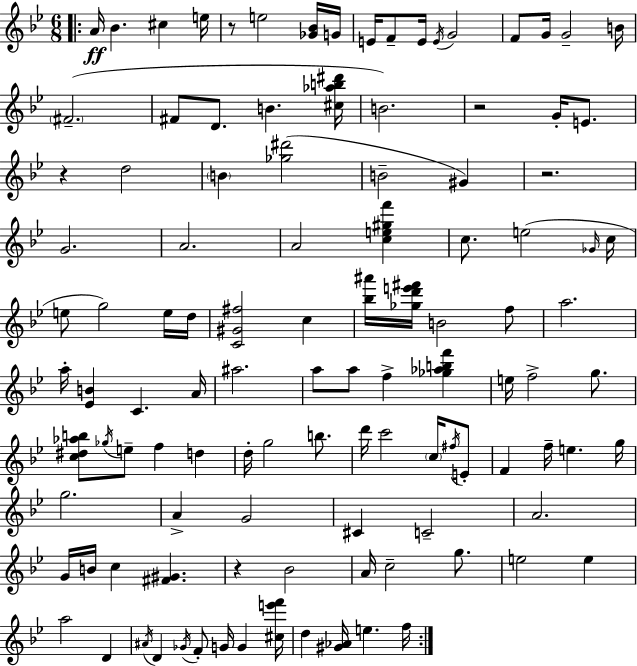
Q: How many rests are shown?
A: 5